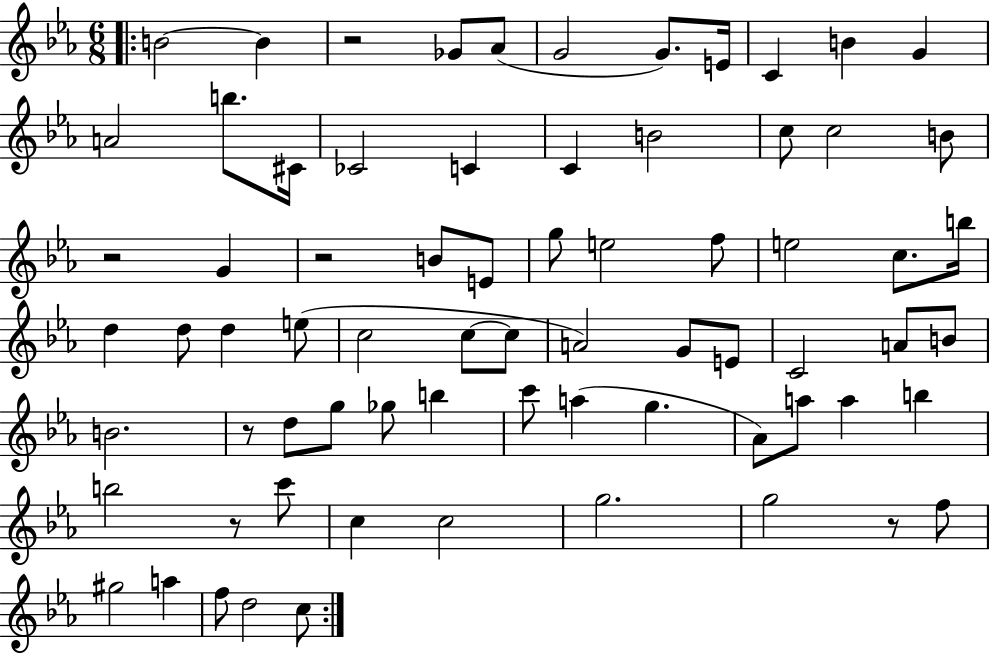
X:1
T:
M:6/8
L:1/8
K:Eb
|: =B4- =B2 | z4 _G (A | G4 G3/2) =E/2 | C2 =B2 G2 |
=A4 =b3/2 ^C/2 | _C4 =C2 | C2 =B4 | c c4 =B |
z4 G2 | z4 =B =E | g =e4 f | =e4 c3/2 =b/2 |
d2 d d2 (=e | c4 c- c | =A4) G =E | C4 =A =B |
=B6 | z d g _g =b2 | c' (=a2 g3 | A) =a =a2 =b2 |
=b4 z c' | c2 c4 | g6 | g4 z f |
^g4 =a2 | f d4 c :|